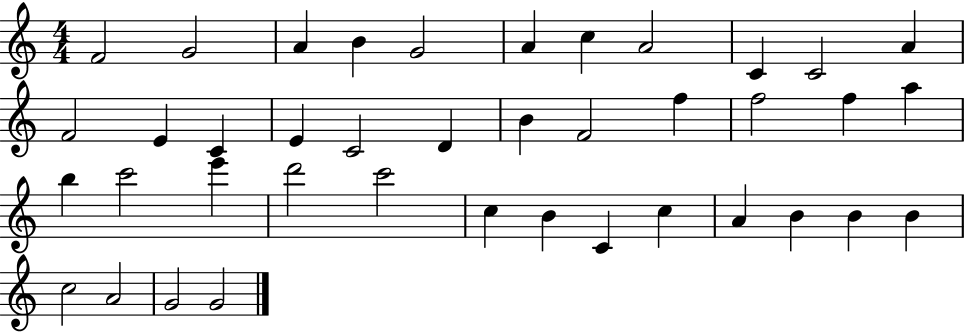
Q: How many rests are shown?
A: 0